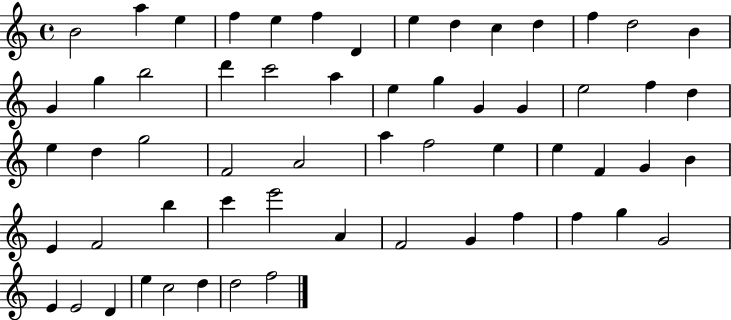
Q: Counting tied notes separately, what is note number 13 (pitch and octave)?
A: D5